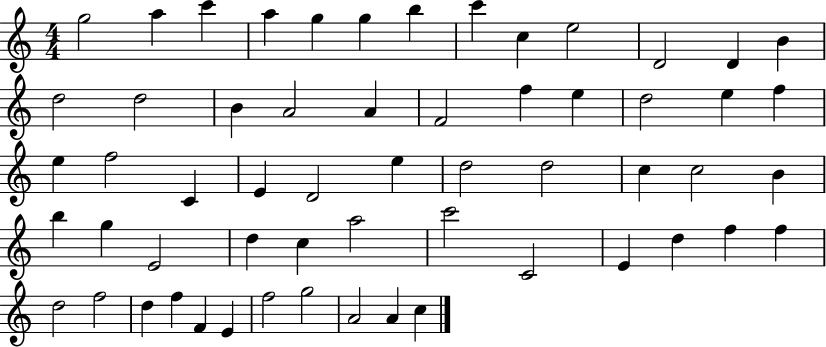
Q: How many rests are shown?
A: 0